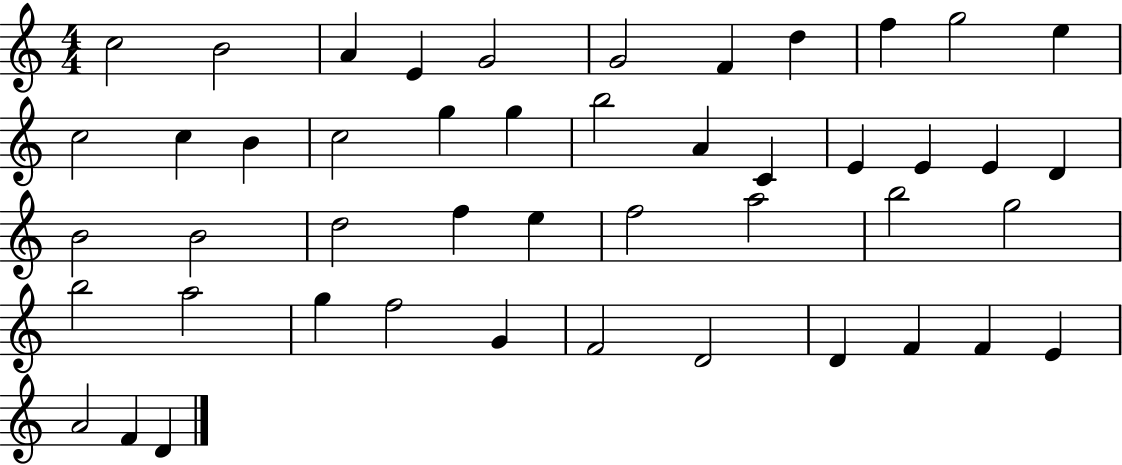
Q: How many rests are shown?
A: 0